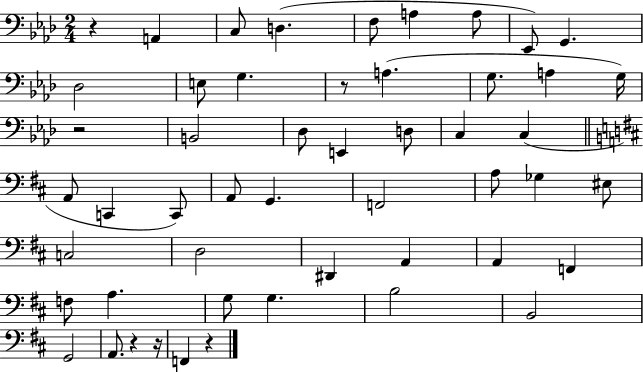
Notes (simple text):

R/q A2/q C3/e D3/q. F3/e A3/q A3/e Eb2/e G2/q. Db3/h E3/e G3/q. R/e A3/q. G3/e. A3/q G3/s R/h B2/h Db3/e E2/q D3/e C3/q C3/q A2/e C2/q C2/e A2/e G2/q. F2/h A3/e Gb3/q E#3/e C3/h D3/h D#2/q A2/q A2/q F2/q F3/e A3/q. G3/e G3/q. B3/h B2/h G2/h A2/e. R/q R/s F2/q R/q